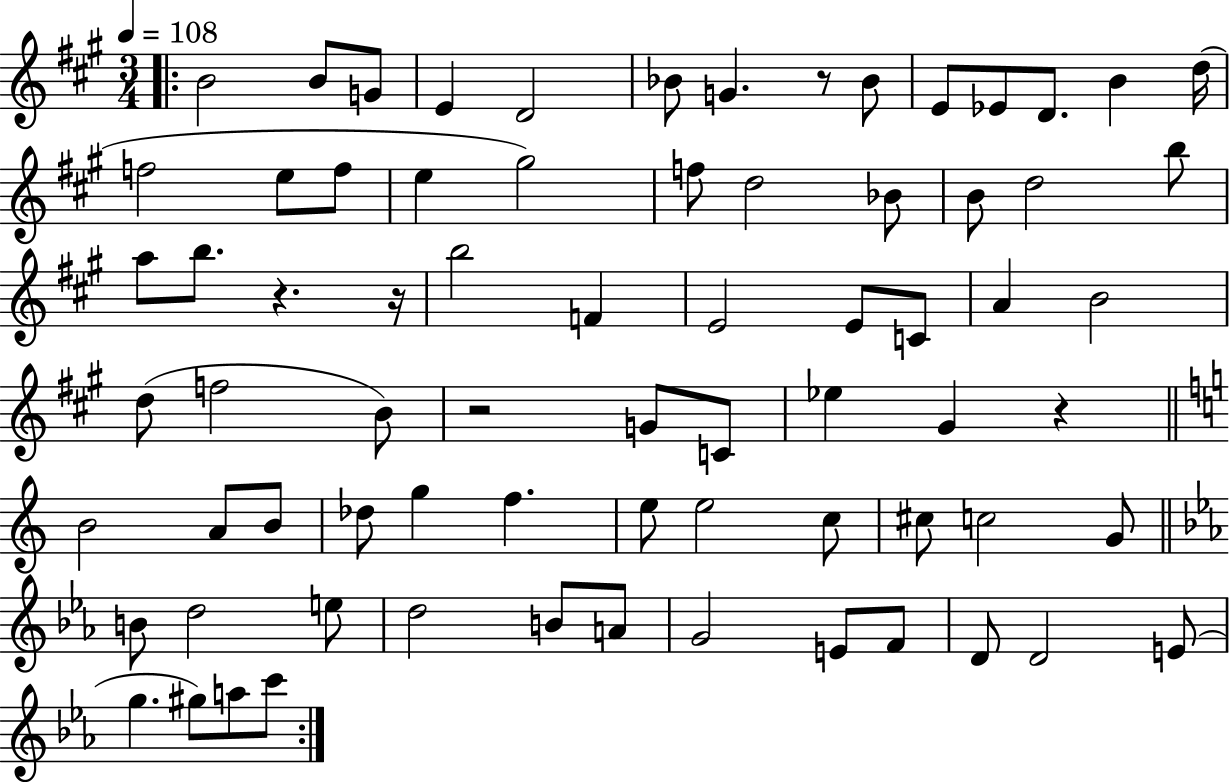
{
  \clef treble
  \numericTimeSignature
  \time 3/4
  \key a \major
  \tempo 4 = 108
  \repeat volta 2 { \bar ".|:" b'2 b'8 g'8 | e'4 d'2 | bes'8 g'4. r8 bes'8 | e'8 ees'8 d'8. b'4 d''16( | \break f''2 e''8 f''8 | e''4 gis''2) | f''8 d''2 bes'8 | b'8 d''2 b''8 | \break a''8 b''8. r4. r16 | b''2 f'4 | e'2 e'8 c'8 | a'4 b'2 | \break d''8( f''2 b'8) | r2 g'8 c'8 | ees''4 gis'4 r4 | \bar "||" \break \key a \minor b'2 a'8 b'8 | des''8 g''4 f''4. | e''8 e''2 c''8 | cis''8 c''2 g'8 | \break \bar "||" \break \key c \minor b'8 d''2 e''8 | d''2 b'8 a'8 | g'2 e'8 f'8 | d'8 d'2 e'8( | \break g''4. gis''8) a''8 c'''8 | }
}